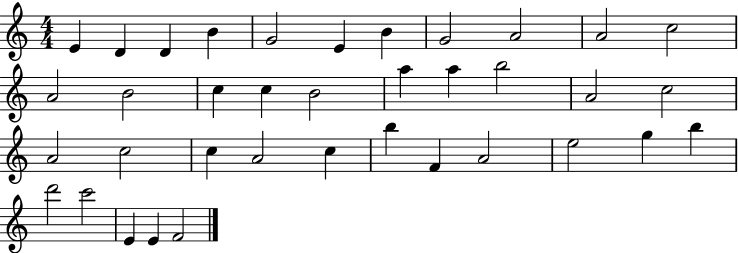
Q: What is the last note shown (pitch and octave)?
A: F4